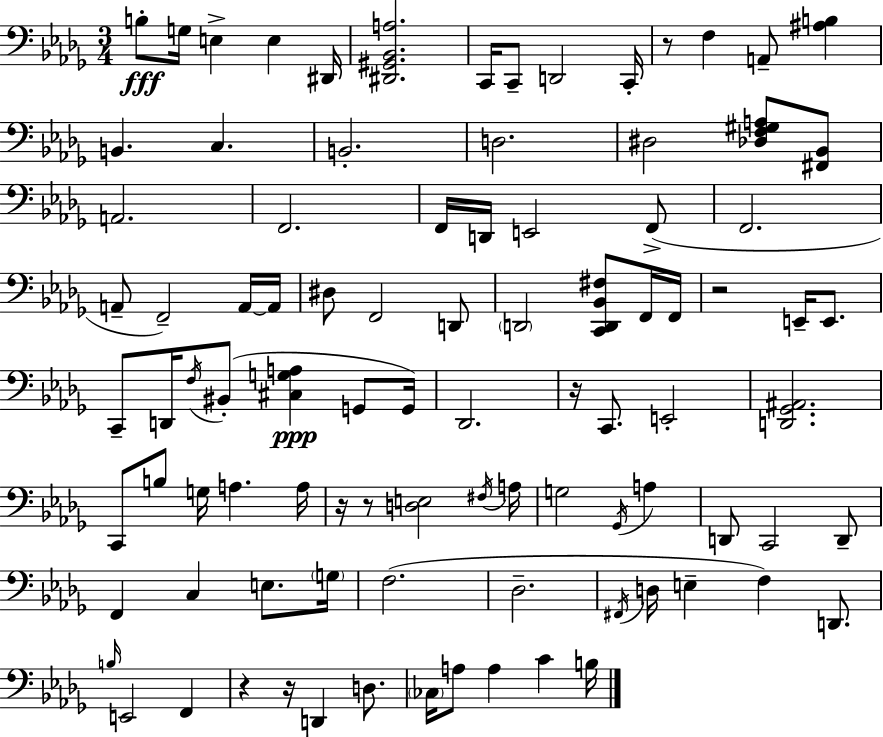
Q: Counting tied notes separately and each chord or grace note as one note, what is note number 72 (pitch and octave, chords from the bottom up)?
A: F#2